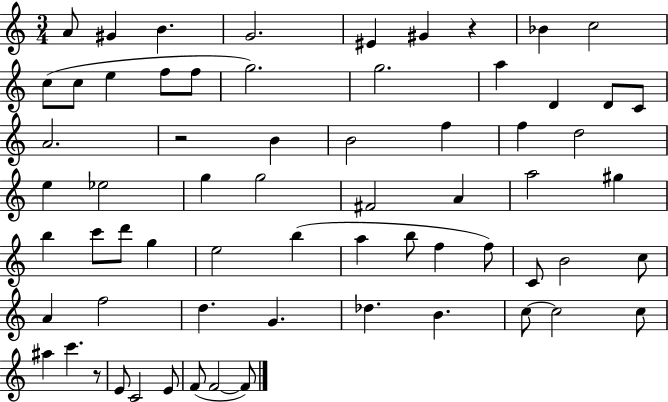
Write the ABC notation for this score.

X:1
T:
M:3/4
L:1/8
K:C
A ^G2 B3 | G6 | ^E2 ^G2 z2 | _B2 c4 |
(c c e2 f f | g6) | g6 | a2 D2 D C |
A6 | z4 B2 | B4 f2 | f2 d4 |
e2 _e4 | g2 g4 | ^F4 A2 | a4 ^g2 |
b2 c' d' g2 | e4 (b2 | a2 b f2 f) | C B4 c |
A2 f4 | d3 G3 | _d3 B3 | c- c4 c |
^a2 c'3 z | E C4 E | (F F4- F) |]